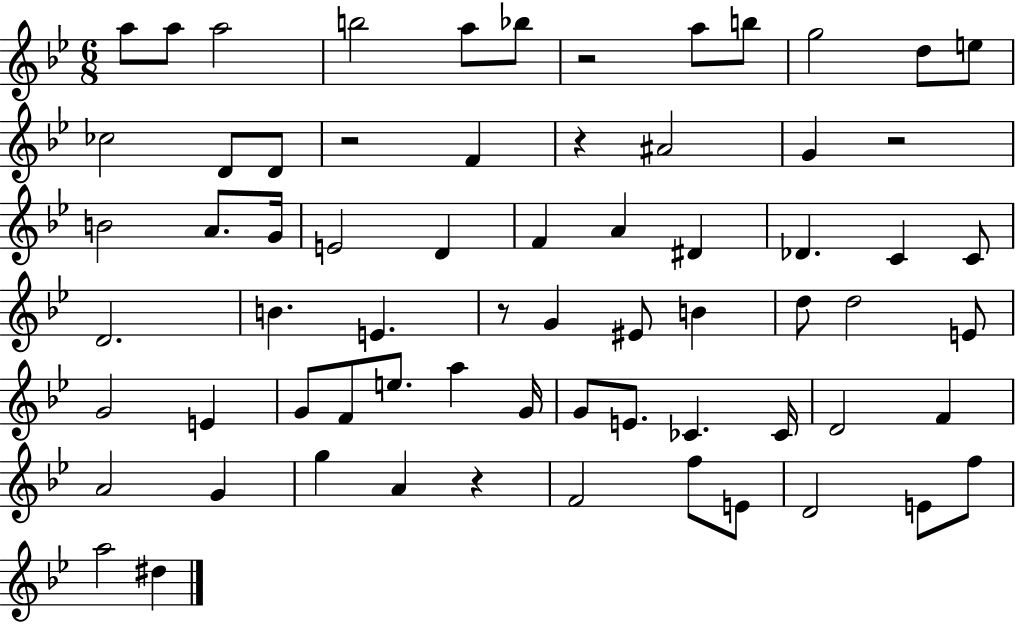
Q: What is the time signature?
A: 6/8